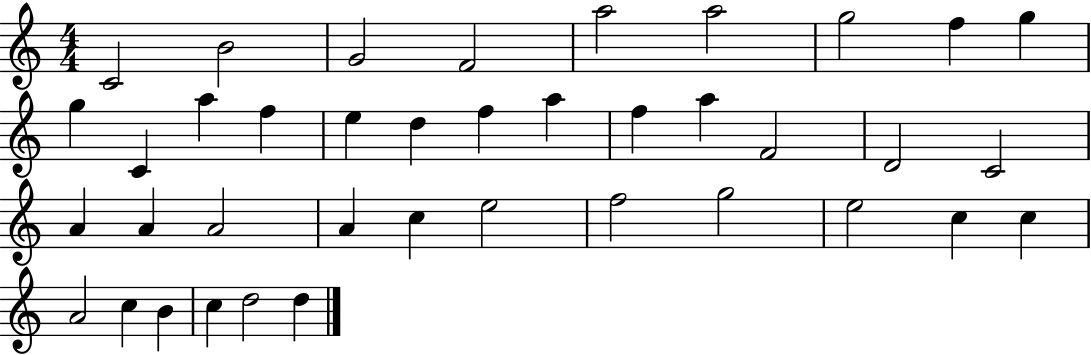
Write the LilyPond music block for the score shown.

{
  \clef treble
  \numericTimeSignature
  \time 4/4
  \key c \major
  c'2 b'2 | g'2 f'2 | a''2 a''2 | g''2 f''4 g''4 | \break g''4 c'4 a''4 f''4 | e''4 d''4 f''4 a''4 | f''4 a''4 f'2 | d'2 c'2 | \break a'4 a'4 a'2 | a'4 c''4 e''2 | f''2 g''2 | e''2 c''4 c''4 | \break a'2 c''4 b'4 | c''4 d''2 d''4 | \bar "|."
}